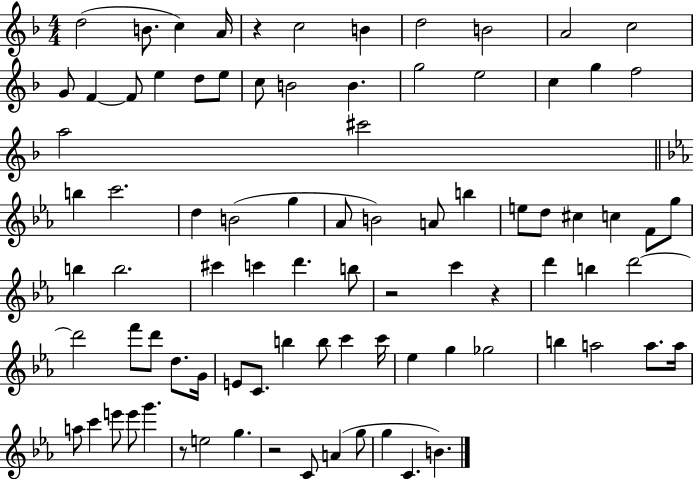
X:1
T:
M:4/4
L:1/8
K:F
(d4 =B3/2 c2) A/2 | z2 c4 =B2 | d4 =B4 | A4 c4 |
G F2- F e2 d e | c =B4 =B3 | g4 e4 | c2 g2 f4 |
a4 ^c'4 ||
K:Eb
=b2 c'6 | d2 (=B4 g2 | A =B4) =A =b2 | =e d ^c2 =c2 F g |
=b2 =b6 | ^c'2 =c'2 d'3 =b | z4 c'2 z2 | d'2 =b2 d'4- |
d'4 f' d' d3/2 G/2 | =E C3/2 =b2 =b c'2 c'/2 | e2 g2 _g4 | =b2 =a4 =a3/2 =a/2 |
=a c'2 =e' =e' g'3 | z =e4 g3 | z4 C (=A2 g | g2 C3 =B3) |]